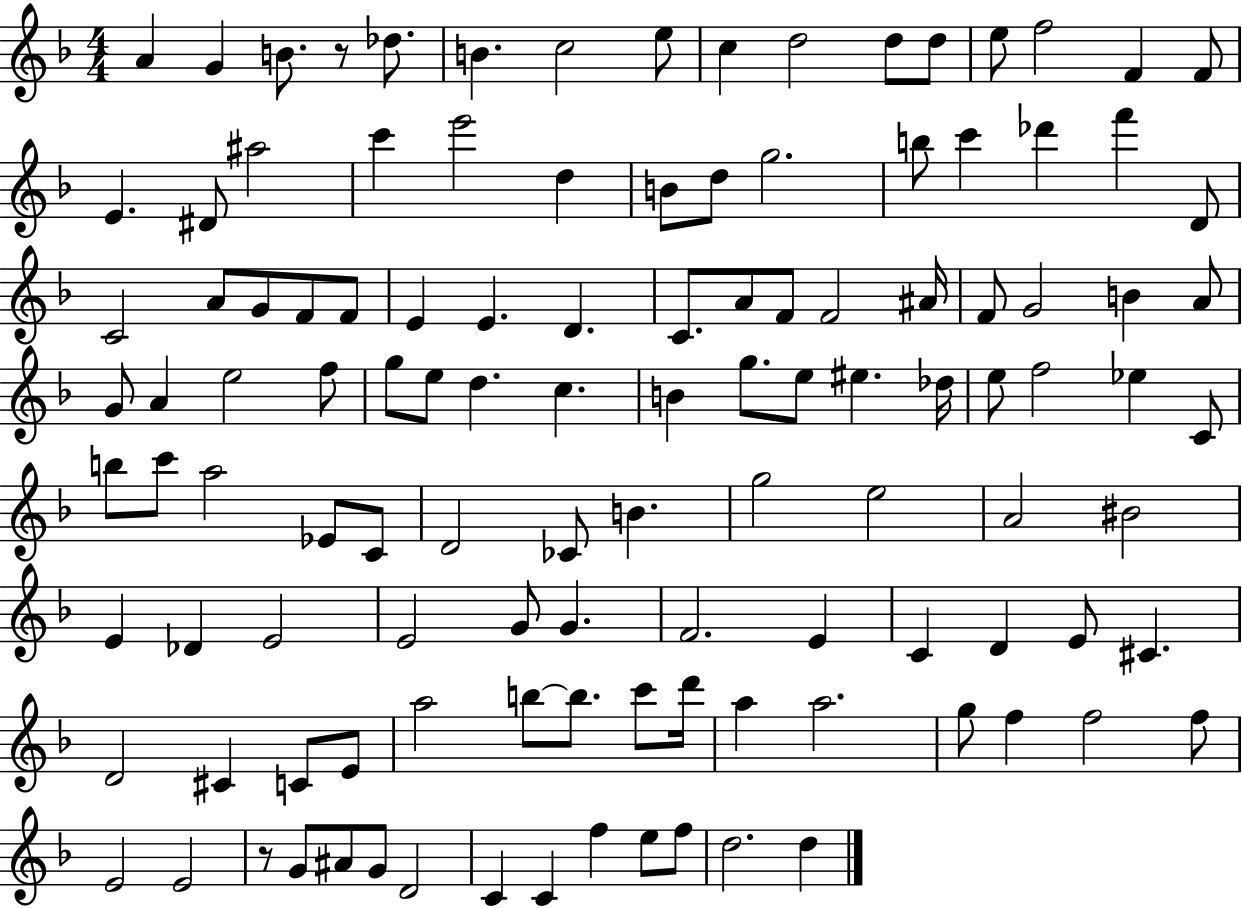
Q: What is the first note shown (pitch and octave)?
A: A4